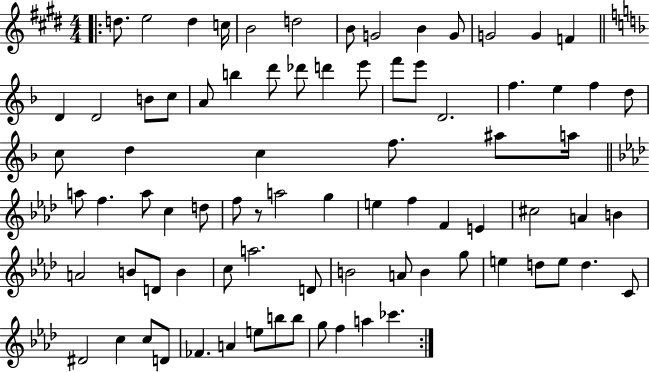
D5/e. E5/h D5/q C5/s B4/h D5/h B4/e G4/h B4/q G4/e G4/h G4/q F4/q D4/q D4/h B4/e C5/e A4/e B5/q D6/e Db6/e D6/q E6/e F6/e E6/e D4/h. F5/q. E5/q F5/q D5/e C5/e D5/q C5/q F5/e. A#5/e A5/s A5/e F5/q. A5/e C5/q D5/e F5/e R/e A5/h G5/q E5/q F5/q F4/q E4/q C#5/h A4/q B4/q A4/h B4/e D4/e B4/q C5/e A5/h. D4/e B4/h A4/e B4/q G5/e E5/q D5/e E5/e D5/q. C4/e D#4/h C5/q C5/e D4/e Fb4/q. A4/q E5/e B5/e B5/e G5/e F5/q A5/q Cb6/q.